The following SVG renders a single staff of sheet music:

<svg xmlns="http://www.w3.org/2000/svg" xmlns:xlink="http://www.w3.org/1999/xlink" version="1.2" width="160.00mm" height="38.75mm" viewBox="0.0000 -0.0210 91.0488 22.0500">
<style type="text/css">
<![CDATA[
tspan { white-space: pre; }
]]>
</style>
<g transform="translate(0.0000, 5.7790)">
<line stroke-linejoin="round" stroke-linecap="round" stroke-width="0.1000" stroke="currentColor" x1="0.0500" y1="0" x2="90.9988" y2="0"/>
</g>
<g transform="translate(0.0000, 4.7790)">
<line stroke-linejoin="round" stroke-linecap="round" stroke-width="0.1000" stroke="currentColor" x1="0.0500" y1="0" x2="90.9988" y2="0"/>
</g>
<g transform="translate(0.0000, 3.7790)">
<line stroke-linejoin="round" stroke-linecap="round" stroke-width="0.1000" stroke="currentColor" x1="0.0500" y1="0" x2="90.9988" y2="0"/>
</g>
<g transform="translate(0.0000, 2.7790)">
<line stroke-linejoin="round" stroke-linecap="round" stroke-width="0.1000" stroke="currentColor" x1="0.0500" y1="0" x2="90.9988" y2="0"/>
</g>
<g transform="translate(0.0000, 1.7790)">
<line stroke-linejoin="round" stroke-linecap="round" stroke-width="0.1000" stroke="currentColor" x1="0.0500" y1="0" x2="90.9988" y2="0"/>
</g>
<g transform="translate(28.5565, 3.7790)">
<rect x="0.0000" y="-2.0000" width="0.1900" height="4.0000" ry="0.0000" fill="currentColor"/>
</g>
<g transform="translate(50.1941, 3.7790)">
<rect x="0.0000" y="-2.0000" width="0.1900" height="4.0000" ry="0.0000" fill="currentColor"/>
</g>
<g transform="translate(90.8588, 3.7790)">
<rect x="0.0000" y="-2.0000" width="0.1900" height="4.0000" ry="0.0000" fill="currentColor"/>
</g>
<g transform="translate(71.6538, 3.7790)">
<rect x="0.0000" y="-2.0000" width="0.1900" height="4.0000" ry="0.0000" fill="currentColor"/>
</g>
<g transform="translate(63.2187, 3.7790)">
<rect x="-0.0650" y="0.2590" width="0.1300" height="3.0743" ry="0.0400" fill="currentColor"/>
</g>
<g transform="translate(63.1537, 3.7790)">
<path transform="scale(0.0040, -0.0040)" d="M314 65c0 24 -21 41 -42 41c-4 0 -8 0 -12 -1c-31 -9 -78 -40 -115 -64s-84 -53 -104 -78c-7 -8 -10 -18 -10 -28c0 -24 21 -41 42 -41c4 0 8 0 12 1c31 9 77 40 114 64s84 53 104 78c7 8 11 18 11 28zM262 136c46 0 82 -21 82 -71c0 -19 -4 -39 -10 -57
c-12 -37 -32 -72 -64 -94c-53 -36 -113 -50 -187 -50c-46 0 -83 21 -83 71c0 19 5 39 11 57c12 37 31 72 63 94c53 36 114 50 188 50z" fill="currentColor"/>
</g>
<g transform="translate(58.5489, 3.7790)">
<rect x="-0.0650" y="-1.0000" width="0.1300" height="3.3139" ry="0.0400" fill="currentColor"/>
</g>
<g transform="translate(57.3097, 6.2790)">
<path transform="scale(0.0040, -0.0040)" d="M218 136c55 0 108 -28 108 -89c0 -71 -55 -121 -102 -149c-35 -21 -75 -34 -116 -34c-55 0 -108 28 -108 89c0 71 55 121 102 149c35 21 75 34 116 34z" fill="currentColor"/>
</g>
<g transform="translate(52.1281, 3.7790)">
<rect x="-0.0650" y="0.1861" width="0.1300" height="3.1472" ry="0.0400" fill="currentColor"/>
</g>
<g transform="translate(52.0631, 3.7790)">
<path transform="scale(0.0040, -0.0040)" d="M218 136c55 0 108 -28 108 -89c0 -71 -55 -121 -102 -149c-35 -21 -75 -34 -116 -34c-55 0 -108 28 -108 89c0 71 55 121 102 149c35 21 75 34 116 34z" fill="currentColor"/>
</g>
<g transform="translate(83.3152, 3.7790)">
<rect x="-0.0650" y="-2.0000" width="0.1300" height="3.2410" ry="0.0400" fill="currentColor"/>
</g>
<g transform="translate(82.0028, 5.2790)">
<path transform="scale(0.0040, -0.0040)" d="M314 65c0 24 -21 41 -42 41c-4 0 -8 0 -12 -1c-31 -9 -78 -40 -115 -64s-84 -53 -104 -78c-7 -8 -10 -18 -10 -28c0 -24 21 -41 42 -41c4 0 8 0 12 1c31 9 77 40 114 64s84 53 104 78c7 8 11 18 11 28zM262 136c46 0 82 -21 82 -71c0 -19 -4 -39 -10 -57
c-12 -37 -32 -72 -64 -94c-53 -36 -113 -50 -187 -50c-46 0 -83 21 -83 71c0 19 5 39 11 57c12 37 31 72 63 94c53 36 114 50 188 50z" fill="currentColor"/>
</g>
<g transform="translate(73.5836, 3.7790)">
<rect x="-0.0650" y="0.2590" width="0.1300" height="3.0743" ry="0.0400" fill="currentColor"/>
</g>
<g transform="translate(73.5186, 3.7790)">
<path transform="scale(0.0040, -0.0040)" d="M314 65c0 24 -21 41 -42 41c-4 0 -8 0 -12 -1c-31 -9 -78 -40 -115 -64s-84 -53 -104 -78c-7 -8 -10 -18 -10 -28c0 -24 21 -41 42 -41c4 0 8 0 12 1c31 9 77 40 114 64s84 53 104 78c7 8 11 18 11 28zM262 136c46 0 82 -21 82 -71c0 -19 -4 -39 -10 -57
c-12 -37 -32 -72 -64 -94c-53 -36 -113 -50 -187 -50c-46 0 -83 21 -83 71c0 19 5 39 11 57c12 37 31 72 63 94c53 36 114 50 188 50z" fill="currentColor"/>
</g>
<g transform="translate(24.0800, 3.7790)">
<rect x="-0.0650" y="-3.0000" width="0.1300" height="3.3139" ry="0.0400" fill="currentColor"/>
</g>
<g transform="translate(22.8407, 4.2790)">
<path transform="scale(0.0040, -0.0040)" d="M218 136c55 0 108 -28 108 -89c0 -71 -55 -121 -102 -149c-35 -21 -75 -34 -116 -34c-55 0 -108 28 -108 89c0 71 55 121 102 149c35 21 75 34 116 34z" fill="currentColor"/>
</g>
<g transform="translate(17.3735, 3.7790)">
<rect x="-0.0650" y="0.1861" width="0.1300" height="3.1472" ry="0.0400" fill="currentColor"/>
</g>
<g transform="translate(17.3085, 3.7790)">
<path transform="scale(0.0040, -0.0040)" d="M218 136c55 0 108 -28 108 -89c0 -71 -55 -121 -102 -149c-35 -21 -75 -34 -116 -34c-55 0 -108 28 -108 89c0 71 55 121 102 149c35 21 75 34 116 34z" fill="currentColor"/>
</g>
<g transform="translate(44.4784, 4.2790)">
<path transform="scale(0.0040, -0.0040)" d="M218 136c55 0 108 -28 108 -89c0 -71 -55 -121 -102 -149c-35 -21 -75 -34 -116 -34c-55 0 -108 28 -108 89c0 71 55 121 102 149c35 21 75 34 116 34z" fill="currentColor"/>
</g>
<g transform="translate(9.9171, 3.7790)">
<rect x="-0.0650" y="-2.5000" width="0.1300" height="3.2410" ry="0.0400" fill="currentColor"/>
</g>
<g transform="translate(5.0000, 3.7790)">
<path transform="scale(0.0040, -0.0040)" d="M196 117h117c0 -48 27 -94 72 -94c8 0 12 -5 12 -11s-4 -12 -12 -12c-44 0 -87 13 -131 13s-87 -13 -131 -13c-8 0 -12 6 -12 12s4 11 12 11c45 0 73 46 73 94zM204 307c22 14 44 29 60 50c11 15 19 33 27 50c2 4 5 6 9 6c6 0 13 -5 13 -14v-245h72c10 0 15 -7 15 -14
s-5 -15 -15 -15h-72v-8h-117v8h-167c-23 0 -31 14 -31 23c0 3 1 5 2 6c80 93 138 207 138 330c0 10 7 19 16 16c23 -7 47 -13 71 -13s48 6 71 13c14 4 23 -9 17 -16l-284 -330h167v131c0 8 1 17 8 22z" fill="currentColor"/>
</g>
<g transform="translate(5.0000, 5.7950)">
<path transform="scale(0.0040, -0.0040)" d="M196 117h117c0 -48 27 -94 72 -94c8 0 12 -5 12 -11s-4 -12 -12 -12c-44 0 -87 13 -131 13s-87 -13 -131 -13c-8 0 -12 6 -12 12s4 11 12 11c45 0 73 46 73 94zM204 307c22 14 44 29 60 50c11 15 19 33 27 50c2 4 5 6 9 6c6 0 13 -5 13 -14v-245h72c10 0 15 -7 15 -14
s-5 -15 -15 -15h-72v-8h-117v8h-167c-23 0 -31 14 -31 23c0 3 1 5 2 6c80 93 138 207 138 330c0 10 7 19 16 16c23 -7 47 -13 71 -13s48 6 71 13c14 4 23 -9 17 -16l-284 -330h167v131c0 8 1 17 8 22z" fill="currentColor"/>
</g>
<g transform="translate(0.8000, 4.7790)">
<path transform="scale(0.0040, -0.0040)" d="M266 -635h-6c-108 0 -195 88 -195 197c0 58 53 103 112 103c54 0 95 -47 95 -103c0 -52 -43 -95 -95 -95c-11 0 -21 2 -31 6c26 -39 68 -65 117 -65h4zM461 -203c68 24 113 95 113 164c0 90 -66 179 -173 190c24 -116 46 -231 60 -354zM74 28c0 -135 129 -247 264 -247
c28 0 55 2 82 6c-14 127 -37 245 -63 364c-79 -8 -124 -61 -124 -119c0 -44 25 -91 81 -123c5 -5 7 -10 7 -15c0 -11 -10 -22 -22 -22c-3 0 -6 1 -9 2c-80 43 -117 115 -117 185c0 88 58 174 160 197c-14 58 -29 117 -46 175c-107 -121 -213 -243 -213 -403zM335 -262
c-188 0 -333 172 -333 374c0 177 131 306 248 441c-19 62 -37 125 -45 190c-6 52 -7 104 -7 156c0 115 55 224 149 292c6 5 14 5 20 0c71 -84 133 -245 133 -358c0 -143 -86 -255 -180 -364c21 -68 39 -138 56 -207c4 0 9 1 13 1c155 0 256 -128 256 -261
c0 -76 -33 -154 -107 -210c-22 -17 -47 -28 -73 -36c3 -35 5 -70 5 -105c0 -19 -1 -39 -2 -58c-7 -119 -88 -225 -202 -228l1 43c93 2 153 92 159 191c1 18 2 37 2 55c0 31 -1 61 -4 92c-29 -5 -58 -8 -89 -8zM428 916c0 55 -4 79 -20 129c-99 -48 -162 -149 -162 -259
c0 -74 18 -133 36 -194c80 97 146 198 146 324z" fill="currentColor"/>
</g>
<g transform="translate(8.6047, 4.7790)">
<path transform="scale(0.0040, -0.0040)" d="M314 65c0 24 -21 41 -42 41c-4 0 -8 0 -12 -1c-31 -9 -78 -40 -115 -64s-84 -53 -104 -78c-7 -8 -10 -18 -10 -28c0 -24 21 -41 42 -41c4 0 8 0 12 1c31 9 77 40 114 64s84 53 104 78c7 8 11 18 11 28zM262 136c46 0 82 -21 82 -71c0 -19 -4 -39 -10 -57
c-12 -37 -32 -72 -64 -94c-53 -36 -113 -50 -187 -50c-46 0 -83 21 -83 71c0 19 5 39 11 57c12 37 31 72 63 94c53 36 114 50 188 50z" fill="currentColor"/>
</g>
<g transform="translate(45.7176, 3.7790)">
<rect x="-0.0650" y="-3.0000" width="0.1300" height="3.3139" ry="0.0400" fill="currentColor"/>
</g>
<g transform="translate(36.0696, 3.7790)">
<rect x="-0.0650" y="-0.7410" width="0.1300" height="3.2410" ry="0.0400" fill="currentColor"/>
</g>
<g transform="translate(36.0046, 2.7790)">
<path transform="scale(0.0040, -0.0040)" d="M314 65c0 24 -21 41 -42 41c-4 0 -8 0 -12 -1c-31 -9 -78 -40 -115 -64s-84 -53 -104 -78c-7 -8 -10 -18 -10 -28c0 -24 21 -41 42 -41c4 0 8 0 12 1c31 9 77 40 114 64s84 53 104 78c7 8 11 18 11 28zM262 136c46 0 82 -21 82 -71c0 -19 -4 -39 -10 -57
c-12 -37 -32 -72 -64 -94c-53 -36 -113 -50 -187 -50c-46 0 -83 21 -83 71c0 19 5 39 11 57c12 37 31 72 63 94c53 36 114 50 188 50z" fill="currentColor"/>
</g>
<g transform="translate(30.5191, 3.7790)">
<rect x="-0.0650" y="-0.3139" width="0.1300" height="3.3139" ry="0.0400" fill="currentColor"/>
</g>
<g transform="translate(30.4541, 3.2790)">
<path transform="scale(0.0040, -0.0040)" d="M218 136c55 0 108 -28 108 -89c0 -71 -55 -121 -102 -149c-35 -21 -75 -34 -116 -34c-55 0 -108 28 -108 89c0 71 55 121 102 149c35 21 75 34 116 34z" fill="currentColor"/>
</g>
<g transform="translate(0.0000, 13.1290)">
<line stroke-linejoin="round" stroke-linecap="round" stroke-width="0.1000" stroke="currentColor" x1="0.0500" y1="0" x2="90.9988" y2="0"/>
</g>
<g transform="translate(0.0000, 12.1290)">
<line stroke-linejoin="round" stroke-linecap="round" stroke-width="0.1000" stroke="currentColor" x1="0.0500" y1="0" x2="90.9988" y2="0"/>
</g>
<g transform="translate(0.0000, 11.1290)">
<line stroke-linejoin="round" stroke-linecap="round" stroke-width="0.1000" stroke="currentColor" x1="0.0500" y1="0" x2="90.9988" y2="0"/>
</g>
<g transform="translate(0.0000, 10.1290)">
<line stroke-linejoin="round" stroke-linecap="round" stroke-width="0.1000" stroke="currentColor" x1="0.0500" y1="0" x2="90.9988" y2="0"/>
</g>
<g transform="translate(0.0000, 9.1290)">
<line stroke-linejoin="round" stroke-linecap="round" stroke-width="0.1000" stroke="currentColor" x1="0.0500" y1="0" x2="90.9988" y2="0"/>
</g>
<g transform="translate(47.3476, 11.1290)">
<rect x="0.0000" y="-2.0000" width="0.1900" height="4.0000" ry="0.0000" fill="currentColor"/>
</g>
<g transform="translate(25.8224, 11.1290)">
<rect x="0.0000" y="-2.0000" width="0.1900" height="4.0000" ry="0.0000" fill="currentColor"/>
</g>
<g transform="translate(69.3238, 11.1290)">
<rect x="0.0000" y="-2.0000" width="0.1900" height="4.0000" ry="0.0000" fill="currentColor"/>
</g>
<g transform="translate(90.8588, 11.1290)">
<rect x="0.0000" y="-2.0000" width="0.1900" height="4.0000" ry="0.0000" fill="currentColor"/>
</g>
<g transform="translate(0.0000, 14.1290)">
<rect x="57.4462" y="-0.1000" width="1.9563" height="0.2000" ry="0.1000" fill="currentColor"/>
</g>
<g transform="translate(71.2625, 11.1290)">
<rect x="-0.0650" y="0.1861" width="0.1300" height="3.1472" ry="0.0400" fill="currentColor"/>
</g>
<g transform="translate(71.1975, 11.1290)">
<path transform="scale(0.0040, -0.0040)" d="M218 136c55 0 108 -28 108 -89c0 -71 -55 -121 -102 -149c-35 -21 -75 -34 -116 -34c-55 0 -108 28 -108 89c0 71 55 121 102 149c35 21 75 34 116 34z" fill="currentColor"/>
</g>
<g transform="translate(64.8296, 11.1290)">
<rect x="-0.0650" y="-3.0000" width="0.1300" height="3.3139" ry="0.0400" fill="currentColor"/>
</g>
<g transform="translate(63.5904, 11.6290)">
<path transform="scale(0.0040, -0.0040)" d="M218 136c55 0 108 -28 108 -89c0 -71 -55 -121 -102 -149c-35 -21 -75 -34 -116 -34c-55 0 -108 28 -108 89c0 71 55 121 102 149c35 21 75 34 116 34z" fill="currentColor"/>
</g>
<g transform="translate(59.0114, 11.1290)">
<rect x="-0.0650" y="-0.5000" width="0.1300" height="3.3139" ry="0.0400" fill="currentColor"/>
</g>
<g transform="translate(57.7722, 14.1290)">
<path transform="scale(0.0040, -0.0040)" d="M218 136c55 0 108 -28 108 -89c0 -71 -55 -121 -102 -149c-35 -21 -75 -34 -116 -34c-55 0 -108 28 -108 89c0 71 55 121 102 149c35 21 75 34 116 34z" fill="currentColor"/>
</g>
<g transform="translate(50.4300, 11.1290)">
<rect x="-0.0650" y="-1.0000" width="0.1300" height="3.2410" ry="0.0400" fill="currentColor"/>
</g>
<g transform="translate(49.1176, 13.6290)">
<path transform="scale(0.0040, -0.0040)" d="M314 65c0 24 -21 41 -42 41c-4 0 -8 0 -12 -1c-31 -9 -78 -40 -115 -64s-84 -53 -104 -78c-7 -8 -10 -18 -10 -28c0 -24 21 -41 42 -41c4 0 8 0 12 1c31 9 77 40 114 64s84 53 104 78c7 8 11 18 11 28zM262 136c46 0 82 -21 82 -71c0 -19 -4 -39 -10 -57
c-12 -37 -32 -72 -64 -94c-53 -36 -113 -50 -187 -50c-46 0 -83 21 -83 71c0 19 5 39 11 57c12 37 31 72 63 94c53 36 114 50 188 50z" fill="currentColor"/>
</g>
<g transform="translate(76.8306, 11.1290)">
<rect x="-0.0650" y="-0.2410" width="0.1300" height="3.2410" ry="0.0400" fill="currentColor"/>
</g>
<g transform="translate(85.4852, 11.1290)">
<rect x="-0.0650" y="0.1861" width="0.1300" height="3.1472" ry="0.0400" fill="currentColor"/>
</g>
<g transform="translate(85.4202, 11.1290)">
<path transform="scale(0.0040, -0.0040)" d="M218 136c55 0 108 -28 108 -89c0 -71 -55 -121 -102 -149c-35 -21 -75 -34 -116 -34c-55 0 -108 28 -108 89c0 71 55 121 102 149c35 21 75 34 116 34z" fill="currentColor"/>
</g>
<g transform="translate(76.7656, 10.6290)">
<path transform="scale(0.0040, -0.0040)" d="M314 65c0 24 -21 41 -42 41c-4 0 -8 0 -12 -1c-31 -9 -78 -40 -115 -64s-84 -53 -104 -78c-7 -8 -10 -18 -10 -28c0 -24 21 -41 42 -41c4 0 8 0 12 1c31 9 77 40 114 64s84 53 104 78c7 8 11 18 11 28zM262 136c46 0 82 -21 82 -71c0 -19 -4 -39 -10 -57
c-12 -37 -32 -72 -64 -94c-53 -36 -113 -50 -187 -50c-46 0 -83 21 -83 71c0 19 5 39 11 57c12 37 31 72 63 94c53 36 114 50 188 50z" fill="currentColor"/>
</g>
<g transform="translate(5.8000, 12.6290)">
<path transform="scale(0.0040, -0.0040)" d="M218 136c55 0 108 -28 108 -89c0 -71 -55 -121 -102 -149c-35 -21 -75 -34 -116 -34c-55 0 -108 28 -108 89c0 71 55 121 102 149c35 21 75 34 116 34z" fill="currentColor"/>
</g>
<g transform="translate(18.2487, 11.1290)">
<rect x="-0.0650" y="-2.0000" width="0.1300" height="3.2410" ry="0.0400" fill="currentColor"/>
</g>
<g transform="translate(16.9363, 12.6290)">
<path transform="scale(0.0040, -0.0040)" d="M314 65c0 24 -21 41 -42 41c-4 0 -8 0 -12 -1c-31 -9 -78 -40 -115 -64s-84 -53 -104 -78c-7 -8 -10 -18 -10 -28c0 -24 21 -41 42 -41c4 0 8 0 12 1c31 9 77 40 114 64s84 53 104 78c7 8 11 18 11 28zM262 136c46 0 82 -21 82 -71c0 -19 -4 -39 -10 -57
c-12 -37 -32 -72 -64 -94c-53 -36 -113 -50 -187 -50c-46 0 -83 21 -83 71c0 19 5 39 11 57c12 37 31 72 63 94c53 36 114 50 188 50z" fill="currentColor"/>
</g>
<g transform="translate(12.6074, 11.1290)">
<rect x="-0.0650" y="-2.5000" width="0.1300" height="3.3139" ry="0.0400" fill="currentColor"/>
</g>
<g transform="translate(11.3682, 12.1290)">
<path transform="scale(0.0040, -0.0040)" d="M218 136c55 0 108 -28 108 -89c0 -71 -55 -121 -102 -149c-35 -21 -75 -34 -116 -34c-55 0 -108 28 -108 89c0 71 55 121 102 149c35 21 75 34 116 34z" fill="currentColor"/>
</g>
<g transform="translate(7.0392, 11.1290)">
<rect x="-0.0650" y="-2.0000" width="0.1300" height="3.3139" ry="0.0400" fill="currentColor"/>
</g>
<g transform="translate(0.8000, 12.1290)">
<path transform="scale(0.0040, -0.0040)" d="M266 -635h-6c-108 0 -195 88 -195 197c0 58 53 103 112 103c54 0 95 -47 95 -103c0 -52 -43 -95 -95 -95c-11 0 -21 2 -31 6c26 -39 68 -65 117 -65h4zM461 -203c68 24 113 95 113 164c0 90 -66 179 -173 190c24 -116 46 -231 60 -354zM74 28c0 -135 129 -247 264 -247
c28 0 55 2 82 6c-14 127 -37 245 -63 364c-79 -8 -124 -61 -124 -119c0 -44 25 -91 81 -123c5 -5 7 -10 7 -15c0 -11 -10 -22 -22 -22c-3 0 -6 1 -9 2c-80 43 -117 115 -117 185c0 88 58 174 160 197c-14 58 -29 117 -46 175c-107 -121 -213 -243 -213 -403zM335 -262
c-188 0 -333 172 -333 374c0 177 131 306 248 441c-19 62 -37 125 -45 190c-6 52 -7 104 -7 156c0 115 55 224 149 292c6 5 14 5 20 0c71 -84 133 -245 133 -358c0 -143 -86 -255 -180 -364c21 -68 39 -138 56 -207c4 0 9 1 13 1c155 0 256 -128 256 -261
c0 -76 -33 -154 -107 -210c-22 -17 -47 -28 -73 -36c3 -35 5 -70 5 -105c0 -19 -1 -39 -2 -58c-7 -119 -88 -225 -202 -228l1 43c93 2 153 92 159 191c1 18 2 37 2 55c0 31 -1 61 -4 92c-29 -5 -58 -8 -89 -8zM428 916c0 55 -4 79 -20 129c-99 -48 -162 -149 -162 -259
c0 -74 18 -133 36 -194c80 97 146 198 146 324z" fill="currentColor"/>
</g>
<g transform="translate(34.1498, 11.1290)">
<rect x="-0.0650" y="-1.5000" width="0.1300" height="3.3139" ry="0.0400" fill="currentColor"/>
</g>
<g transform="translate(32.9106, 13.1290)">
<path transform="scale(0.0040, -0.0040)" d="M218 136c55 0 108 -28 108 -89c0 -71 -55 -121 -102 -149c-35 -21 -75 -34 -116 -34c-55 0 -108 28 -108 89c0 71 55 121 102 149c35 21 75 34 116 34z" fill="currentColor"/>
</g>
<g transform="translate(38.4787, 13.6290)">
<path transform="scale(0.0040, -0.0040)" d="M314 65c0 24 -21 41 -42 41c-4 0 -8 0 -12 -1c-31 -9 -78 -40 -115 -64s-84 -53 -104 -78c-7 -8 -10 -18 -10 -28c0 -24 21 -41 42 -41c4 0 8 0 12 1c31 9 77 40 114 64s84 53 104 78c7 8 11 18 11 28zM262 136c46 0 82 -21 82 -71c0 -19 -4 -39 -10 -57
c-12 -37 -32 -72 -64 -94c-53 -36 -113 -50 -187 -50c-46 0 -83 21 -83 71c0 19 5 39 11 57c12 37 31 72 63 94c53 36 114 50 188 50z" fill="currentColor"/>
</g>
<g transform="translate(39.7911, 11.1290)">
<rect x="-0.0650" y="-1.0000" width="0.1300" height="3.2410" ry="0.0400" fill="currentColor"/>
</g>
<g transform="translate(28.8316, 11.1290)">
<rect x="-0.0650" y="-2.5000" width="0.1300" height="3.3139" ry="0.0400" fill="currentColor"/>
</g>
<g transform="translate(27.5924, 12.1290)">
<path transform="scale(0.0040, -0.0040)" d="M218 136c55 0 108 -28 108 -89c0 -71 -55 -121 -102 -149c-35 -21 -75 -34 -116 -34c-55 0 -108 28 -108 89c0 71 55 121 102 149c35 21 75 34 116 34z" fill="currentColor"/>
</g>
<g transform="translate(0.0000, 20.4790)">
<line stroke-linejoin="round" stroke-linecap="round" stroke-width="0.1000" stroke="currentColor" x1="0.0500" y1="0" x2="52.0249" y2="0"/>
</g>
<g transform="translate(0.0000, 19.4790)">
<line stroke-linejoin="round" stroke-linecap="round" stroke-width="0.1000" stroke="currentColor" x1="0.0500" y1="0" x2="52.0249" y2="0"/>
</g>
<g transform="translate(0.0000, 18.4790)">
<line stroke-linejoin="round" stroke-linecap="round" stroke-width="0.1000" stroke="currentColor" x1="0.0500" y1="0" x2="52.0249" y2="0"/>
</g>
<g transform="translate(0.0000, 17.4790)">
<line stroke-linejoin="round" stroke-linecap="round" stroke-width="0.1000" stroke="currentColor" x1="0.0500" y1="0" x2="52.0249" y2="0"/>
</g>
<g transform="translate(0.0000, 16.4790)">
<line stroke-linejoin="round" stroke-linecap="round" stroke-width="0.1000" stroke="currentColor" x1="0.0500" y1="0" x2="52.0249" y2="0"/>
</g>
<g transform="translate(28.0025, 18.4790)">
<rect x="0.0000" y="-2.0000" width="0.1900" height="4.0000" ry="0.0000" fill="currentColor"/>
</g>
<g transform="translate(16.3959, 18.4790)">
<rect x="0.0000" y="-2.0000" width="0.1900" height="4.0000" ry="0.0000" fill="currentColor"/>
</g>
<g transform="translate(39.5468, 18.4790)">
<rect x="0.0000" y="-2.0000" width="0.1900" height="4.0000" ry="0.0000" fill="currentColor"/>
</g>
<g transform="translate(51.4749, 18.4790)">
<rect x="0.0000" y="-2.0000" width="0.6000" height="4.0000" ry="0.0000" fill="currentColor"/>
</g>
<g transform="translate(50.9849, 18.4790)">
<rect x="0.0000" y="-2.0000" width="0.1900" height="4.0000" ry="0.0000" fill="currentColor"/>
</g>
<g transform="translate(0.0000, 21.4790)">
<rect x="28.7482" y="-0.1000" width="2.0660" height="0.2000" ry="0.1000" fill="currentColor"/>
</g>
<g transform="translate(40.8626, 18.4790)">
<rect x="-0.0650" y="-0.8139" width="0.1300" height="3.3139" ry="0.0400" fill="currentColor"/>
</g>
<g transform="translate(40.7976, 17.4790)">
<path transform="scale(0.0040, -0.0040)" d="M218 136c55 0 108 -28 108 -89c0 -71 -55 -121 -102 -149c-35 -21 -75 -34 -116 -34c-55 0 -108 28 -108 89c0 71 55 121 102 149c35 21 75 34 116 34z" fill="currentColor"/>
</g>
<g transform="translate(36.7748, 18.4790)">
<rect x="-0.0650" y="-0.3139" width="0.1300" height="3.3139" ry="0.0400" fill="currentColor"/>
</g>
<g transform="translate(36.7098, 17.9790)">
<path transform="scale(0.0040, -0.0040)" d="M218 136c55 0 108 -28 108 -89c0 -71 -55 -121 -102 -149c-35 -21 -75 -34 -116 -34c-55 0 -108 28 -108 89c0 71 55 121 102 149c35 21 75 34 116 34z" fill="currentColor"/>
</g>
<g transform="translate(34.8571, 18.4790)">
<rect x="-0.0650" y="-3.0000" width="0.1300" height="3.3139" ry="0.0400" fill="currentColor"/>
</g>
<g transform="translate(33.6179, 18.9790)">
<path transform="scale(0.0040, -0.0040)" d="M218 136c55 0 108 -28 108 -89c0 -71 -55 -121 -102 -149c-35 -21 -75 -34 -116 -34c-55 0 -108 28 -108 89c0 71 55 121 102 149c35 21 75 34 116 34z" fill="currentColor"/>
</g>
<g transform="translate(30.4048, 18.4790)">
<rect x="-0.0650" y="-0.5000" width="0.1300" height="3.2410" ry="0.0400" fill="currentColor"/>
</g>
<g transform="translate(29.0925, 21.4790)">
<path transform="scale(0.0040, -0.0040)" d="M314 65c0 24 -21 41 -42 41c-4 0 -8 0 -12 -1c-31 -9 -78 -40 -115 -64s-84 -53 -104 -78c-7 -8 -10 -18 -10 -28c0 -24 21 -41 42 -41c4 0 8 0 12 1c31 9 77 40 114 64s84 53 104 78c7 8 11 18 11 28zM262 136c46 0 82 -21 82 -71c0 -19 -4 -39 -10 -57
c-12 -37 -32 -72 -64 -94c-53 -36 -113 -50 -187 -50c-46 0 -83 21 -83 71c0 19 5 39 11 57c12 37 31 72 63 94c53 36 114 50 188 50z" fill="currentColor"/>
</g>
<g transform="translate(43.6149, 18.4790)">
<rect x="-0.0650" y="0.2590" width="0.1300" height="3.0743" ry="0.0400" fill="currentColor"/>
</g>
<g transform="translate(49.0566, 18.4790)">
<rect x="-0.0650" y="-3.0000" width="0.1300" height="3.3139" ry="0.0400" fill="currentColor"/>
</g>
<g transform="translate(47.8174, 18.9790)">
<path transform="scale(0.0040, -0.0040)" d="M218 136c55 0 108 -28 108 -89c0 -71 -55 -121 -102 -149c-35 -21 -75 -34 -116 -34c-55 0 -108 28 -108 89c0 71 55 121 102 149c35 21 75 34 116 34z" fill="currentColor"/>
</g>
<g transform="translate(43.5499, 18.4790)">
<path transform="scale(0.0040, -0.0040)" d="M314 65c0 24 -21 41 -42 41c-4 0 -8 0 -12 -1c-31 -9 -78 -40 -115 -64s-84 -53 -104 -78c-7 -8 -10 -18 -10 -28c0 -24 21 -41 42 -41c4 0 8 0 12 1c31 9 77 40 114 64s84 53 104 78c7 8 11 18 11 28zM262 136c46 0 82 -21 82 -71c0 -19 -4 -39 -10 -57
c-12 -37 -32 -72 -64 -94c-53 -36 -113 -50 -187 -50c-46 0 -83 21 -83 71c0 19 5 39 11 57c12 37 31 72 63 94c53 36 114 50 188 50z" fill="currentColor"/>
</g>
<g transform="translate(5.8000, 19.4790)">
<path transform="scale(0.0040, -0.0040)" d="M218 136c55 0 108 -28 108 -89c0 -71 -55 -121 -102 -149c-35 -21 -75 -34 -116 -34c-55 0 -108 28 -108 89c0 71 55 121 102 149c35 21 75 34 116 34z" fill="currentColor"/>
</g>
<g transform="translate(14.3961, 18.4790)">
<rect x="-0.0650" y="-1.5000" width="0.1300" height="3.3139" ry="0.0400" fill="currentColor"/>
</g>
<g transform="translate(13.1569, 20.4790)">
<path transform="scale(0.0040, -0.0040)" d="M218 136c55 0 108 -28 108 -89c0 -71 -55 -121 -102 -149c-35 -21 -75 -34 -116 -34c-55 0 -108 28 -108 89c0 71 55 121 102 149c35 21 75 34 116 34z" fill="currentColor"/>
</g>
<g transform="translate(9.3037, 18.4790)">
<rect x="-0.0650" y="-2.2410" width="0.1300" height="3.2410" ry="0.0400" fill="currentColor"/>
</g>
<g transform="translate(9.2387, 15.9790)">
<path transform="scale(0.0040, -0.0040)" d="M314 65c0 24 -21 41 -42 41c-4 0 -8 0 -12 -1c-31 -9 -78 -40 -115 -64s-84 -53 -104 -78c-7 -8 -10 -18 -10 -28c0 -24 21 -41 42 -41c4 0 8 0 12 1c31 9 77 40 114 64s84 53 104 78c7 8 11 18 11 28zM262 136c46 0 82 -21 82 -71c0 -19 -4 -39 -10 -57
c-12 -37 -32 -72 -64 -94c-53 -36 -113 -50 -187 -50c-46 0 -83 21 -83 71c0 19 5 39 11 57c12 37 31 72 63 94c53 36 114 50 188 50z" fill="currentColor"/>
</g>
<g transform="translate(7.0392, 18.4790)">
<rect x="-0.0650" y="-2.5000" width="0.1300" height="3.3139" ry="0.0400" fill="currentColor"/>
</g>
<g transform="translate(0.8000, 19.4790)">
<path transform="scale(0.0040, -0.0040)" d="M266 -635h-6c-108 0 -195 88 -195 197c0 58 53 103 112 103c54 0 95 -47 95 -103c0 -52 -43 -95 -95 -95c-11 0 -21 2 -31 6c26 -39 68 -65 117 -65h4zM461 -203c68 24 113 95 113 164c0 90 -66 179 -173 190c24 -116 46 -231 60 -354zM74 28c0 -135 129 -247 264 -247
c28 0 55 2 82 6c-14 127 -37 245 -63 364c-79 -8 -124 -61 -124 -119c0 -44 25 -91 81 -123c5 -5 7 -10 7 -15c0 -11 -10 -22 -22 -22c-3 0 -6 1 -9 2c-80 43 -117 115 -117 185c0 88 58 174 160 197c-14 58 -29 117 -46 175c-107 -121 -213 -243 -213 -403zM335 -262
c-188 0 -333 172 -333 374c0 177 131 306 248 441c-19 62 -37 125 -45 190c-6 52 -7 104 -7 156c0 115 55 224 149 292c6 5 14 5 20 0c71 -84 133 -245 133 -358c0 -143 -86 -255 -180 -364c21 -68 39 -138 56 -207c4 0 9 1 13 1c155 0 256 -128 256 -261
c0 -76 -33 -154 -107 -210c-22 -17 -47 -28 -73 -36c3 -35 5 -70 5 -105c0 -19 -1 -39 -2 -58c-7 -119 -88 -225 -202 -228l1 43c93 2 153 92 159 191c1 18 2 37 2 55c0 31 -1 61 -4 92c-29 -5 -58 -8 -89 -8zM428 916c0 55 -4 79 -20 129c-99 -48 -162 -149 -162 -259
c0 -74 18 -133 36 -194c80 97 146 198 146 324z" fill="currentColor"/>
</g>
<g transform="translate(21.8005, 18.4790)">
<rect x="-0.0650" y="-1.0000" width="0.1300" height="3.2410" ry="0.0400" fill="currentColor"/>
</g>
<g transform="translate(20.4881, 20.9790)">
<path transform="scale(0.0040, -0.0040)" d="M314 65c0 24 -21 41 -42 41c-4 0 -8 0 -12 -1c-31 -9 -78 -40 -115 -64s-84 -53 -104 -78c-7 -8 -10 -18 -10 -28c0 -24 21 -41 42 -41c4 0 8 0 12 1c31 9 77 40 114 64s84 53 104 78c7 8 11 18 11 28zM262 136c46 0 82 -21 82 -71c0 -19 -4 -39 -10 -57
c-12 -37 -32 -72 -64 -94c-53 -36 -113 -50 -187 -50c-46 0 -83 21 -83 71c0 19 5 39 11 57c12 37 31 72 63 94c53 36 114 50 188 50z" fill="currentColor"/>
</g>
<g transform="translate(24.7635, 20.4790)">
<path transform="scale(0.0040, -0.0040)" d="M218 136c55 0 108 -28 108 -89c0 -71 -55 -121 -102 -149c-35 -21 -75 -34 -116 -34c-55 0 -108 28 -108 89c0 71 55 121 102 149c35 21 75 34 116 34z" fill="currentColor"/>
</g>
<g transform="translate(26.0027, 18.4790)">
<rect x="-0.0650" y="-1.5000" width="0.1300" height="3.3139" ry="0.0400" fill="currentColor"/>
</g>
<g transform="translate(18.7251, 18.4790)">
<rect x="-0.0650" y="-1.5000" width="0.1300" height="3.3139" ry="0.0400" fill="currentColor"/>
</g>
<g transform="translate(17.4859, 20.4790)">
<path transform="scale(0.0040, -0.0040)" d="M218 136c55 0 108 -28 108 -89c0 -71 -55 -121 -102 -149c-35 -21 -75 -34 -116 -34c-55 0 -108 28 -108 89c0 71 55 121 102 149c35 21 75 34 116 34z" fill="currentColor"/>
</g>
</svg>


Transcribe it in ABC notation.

X:1
T:
M:4/4
L:1/8
K:C
G4 B2 A2 | c2 d4 A2 | B2 D2 B4 | B4 F4 |
F2 G2 F4 | G2 E2 D4 | D4 C2 A2 | B2 c4 B2 |
G2 g4 E2 | E2 D4 E2 | C4 A2 c2 | d2 B4 A2 |]